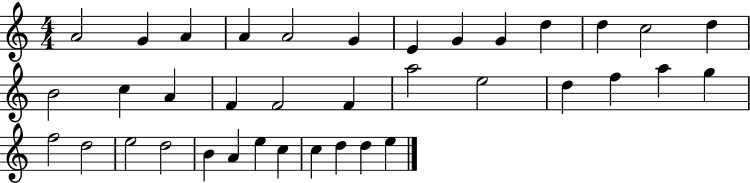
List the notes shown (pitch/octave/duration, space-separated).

A4/h G4/q A4/q A4/q A4/h G4/q E4/q G4/q G4/q D5/q D5/q C5/h D5/q B4/h C5/q A4/q F4/q F4/h F4/q A5/h E5/h D5/q F5/q A5/q G5/q F5/h D5/h E5/h D5/h B4/q A4/q E5/q C5/q C5/q D5/q D5/q E5/q